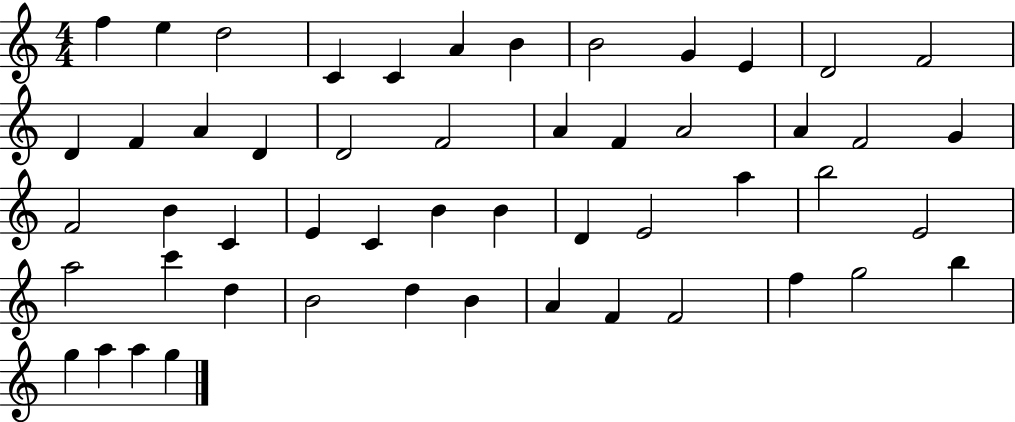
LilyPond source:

{
  \clef treble
  \numericTimeSignature
  \time 4/4
  \key c \major
  f''4 e''4 d''2 | c'4 c'4 a'4 b'4 | b'2 g'4 e'4 | d'2 f'2 | \break d'4 f'4 a'4 d'4 | d'2 f'2 | a'4 f'4 a'2 | a'4 f'2 g'4 | \break f'2 b'4 c'4 | e'4 c'4 b'4 b'4 | d'4 e'2 a''4 | b''2 e'2 | \break a''2 c'''4 d''4 | b'2 d''4 b'4 | a'4 f'4 f'2 | f''4 g''2 b''4 | \break g''4 a''4 a''4 g''4 | \bar "|."
}